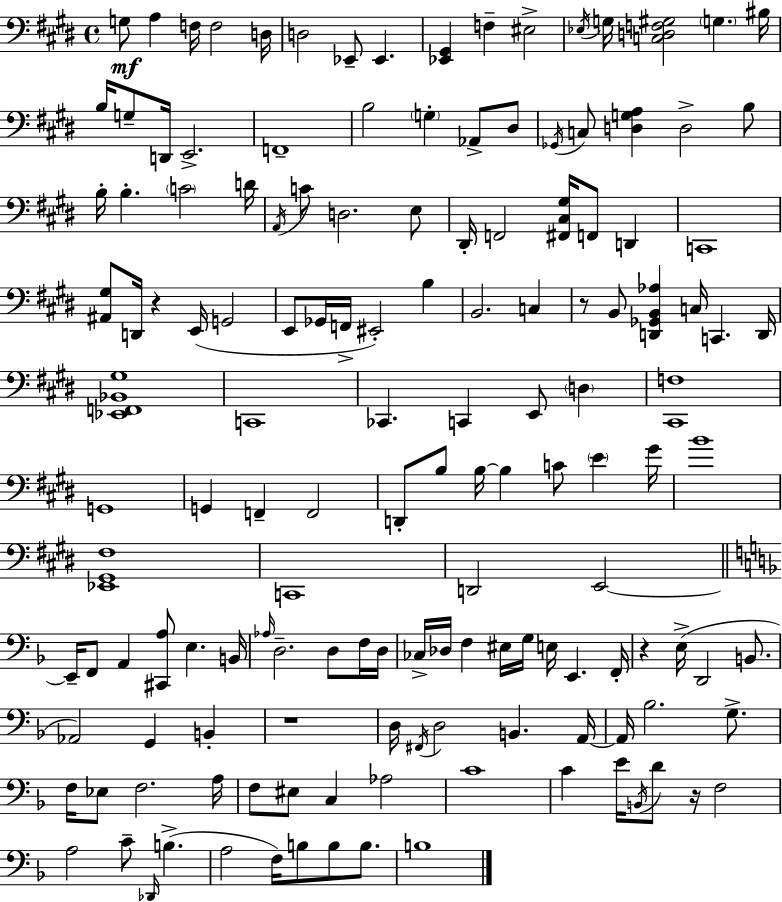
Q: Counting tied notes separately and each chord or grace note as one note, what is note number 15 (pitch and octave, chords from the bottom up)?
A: G3